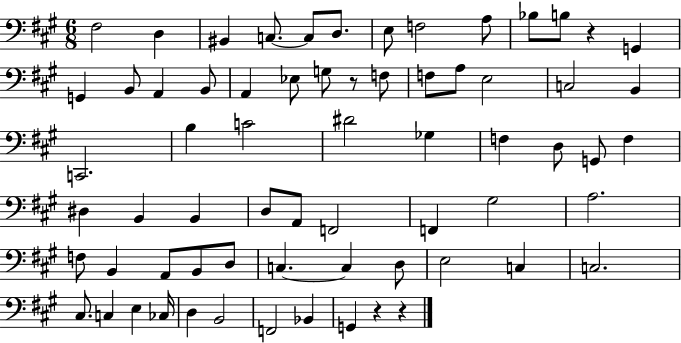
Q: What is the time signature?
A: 6/8